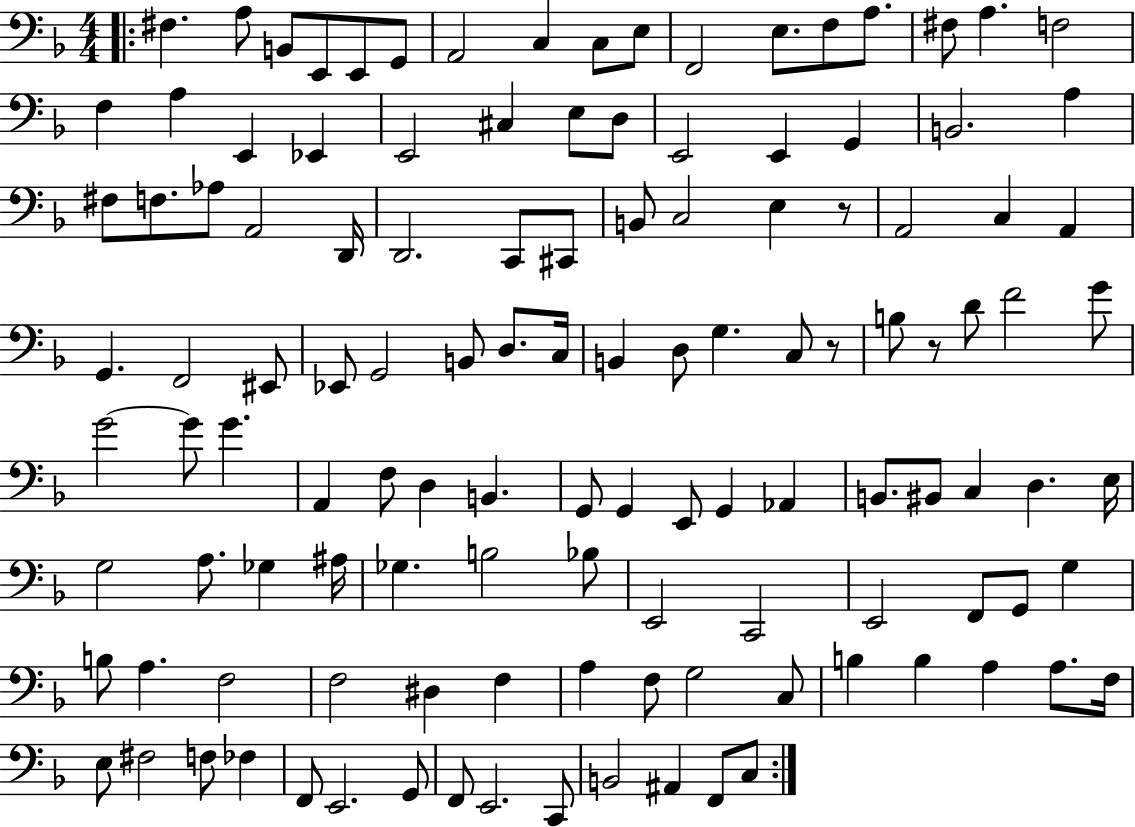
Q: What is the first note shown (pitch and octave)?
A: F#3